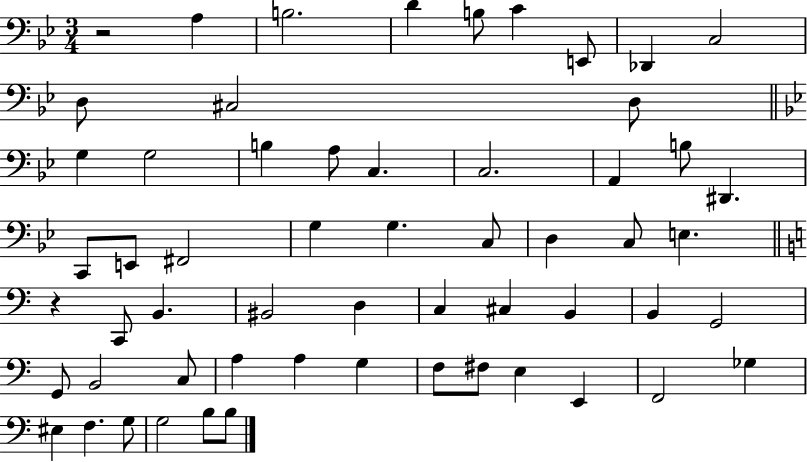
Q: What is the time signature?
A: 3/4